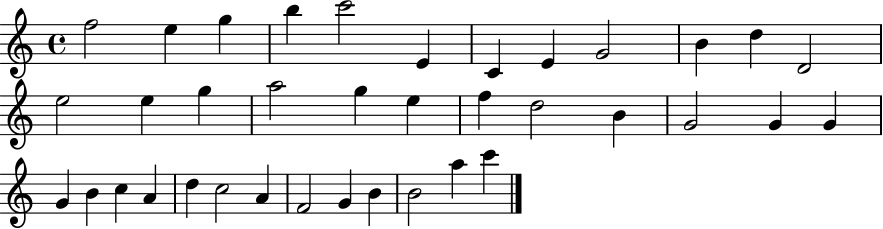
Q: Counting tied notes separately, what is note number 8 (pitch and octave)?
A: E4